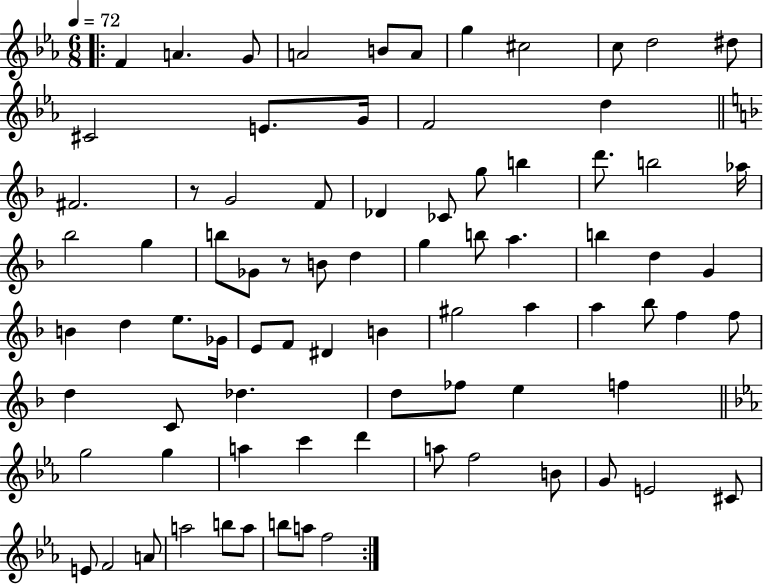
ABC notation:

X:1
T:
M:6/8
L:1/8
Q:1/4=72
K:Eb
|: F2 =A3 G | =A4 =B =A | g2 ^c4 | c d4 ^d |
^C4 =E3/2 G/2 | F4 d2 ||
K:F
^F6 | z G4 F | _D2 _C g =b2 | d'3/2 =b4 _a/2 |
b4 g2 | =b _G z =B d2 | g2 =b a3 | =b2 d2 G2 |
=B2 d2 e3/2 _G/2 | E F ^D2 =B2 | ^g4 a2 | a2 b f2 f |
d2 C _d3 | d _f e2 =f2 ||
K:Eb
g4 g2 | =a2 c'2 d'2 | =a f4 =B | G =E4 ^C |
=E F4 =A | =a4 =b =a | =b =a f4 :|